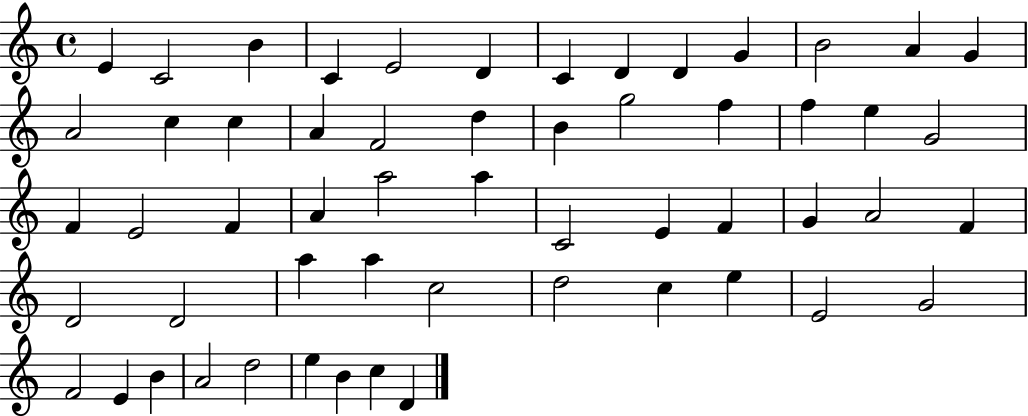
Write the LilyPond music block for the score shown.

{
  \clef treble
  \time 4/4
  \defaultTimeSignature
  \key c \major
  e'4 c'2 b'4 | c'4 e'2 d'4 | c'4 d'4 d'4 g'4 | b'2 a'4 g'4 | \break a'2 c''4 c''4 | a'4 f'2 d''4 | b'4 g''2 f''4 | f''4 e''4 g'2 | \break f'4 e'2 f'4 | a'4 a''2 a''4 | c'2 e'4 f'4 | g'4 a'2 f'4 | \break d'2 d'2 | a''4 a''4 c''2 | d''2 c''4 e''4 | e'2 g'2 | \break f'2 e'4 b'4 | a'2 d''2 | e''4 b'4 c''4 d'4 | \bar "|."
}